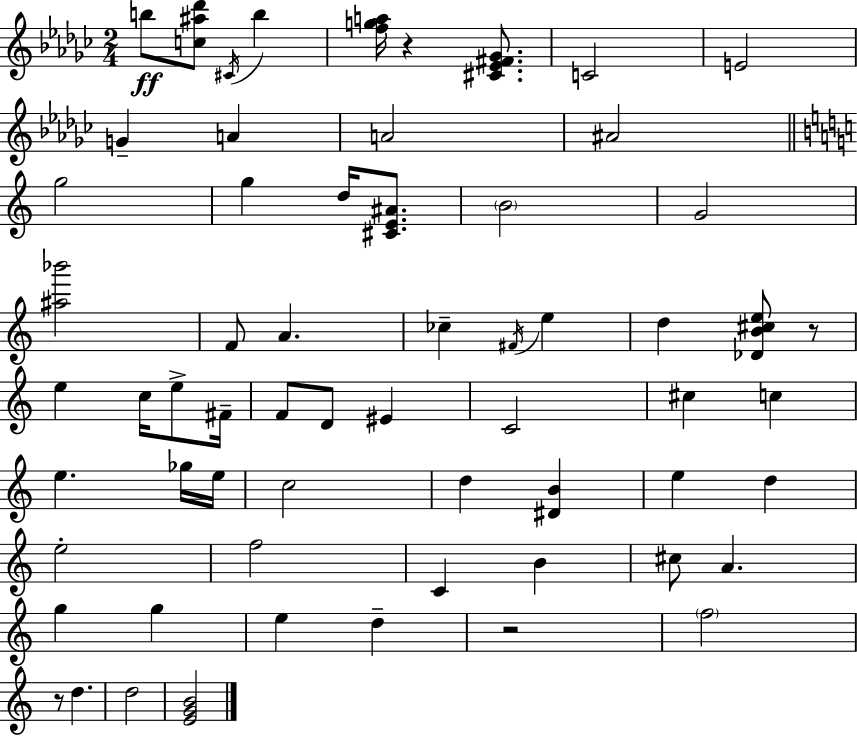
B5/e [C5,A#5,Db6]/e {C#4/s} B5/q [F5,G5,A5]/s R/q [C#4,Eb4,F#4,Gb4]/e. C4/h E4/h G4/q A4/q A4/h A#4/h G5/h G5/q D5/s [C#4,E4,A#4]/e. B4/h G4/h [A#5,Bb6]/h F4/e A4/q. Cb5/q {F#4/s} E5/q D5/q [Db4,B4,C#5,E5]/e R/e E5/q C5/s E5/e F#4/s F4/e D4/e E#4/q C4/h C#5/q C5/q E5/q. Gb5/s E5/s C5/h D5/q [D#4,B4]/q E5/q D5/q E5/h F5/h C4/q B4/q C#5/e A4/q. G5/q G5/q E5/q D5/q R/h F5/h R/e D5/q. D5/h [E4,G4,B4]/h